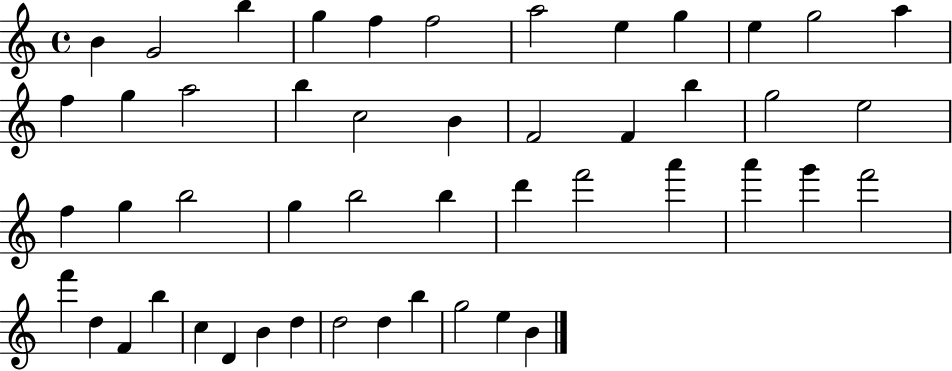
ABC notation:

X:1
T:
M:C
L:1/8
K:C
B2 G4 b2 | g2 f2 f4 | a4 e2 g2 | e2 g4 a2 |
f2 g2 a4 | b2 c4 B2 | F4 F2 b2 | g4 e4 |
f2 g2 b4 | g2 b4 b2 | d'2 f'4 a'2 | a'2 g'2 f'4 |
f'2 d2 F2 b2 | c2 D2 B2 d2 | d4 d2 b2 | g4 e2 B2 |]